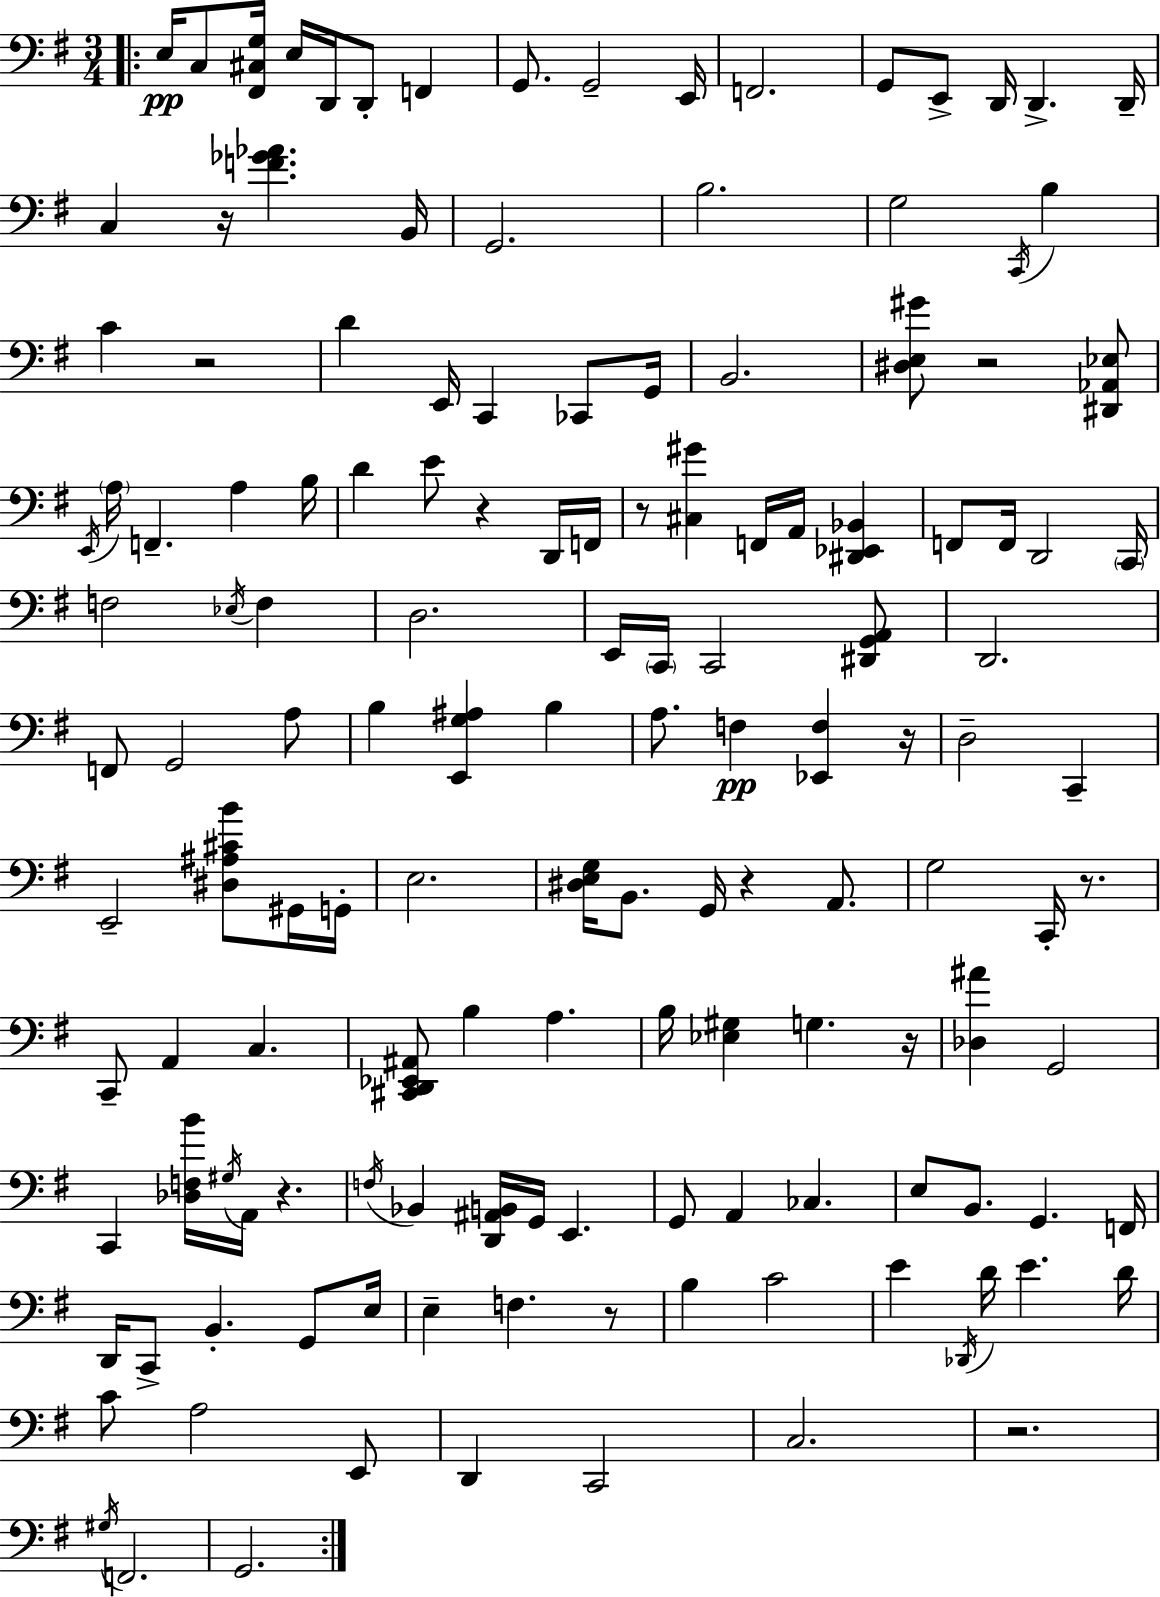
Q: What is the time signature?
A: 3/4